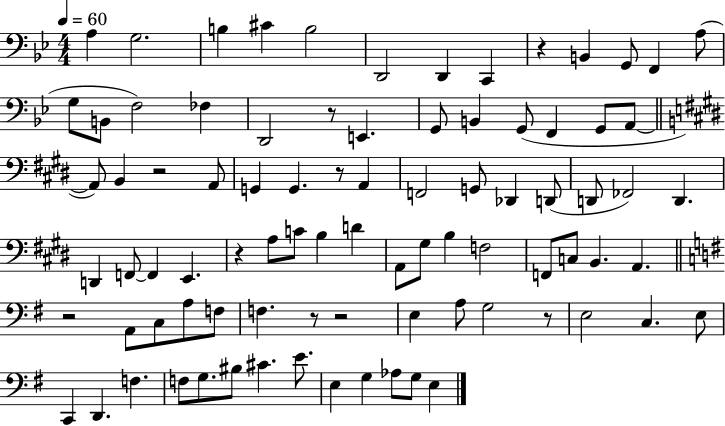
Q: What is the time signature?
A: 4/4